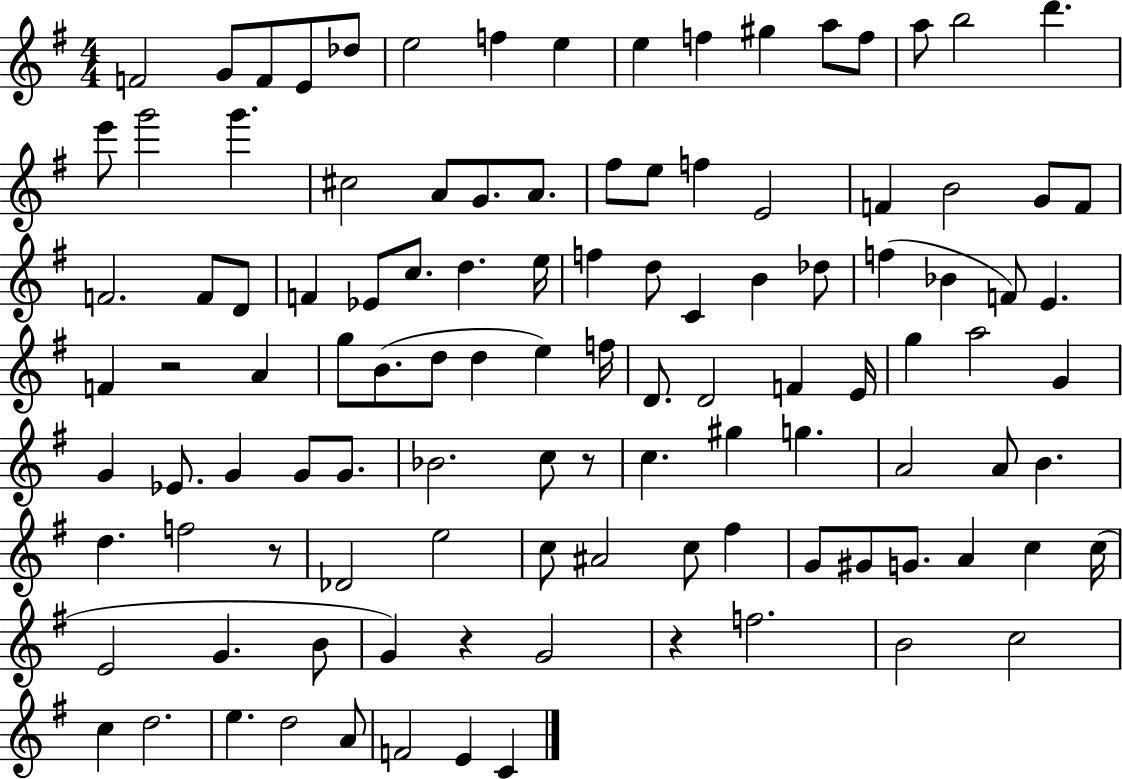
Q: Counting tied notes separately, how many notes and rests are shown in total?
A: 111